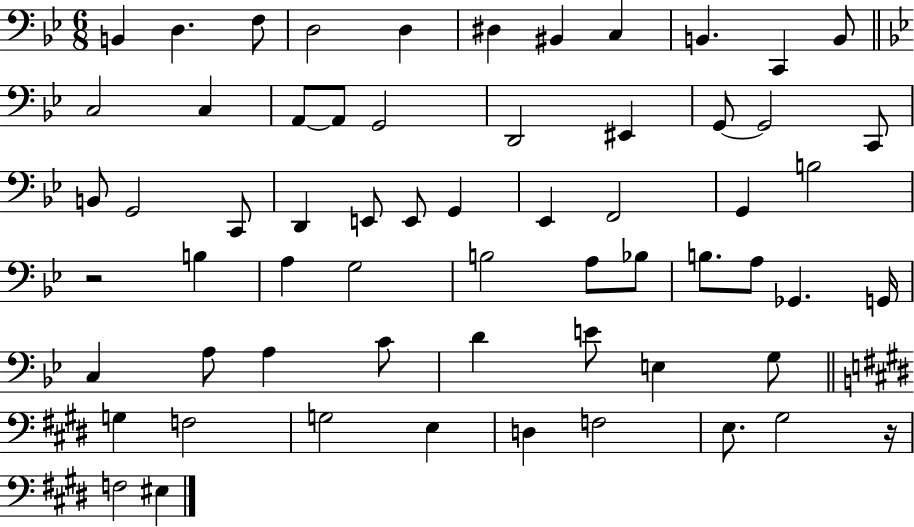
B2/q D3/q. F3/e D3/h D3/q D#3/q B#2/q C3/q B2/q. C2/q B2/e C3/h C3/q A2/e A2/e G2/h D2/h E#2/q G2/e G2/h C2/e B2/e G2/h C2/e D2/q E2/e E2/e G2/q Eb2/q F2/h G2/q B3/h R/h B3/q A3/q G3/h B3/h A3/e Bb3/e B3/e. A3/e Gb2/q. G2/s C3/q A3/e A3/q C4/e D4/q E4/e E3/q G3/e G3/q F3/h G3/h E3/q D3/q F3/h E3/e. G#3/h R/s F3/h E#3/q